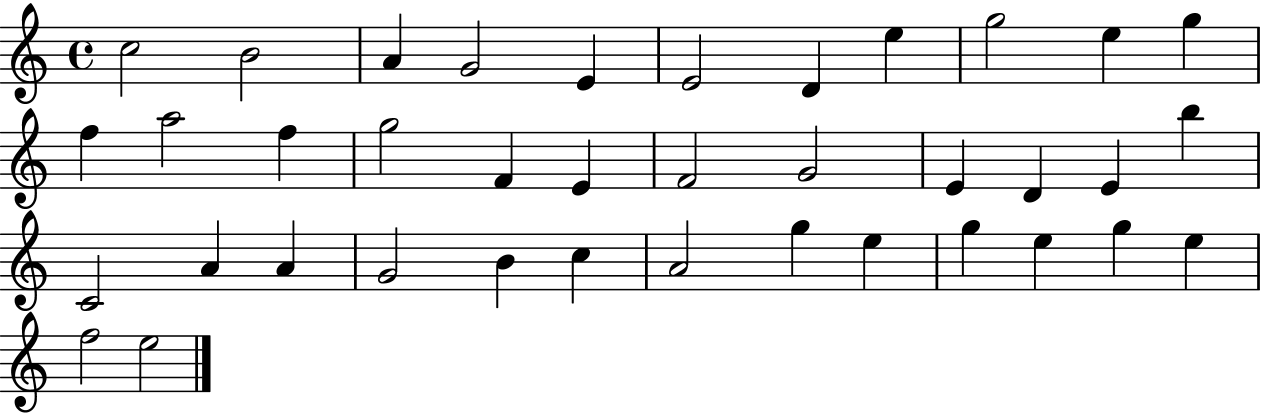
C5/h B4/h A4/q G4/h E4/q E4/h D4/q E5/q G5/h E5/q G5/q F5/q A5/h F5/q G5/h F4/q E4/q F4/h G4/h E4/q D4/q E4/q B5/q C4/h A4/q A4/q G4/h B4/q C5/q A4/h G5/q E5/q G5/q E5/q G5/q E5/q F5/h E5/h